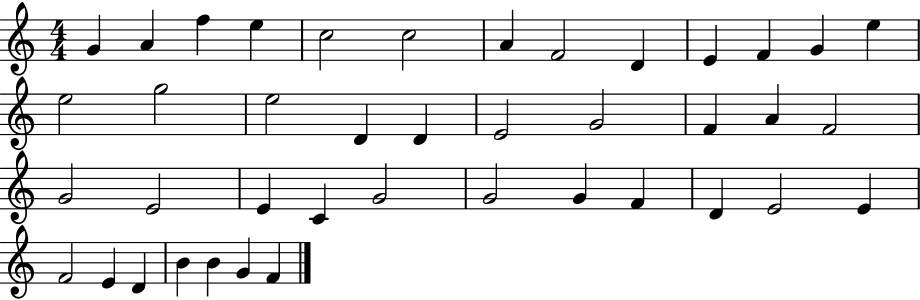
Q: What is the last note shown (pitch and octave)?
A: F4